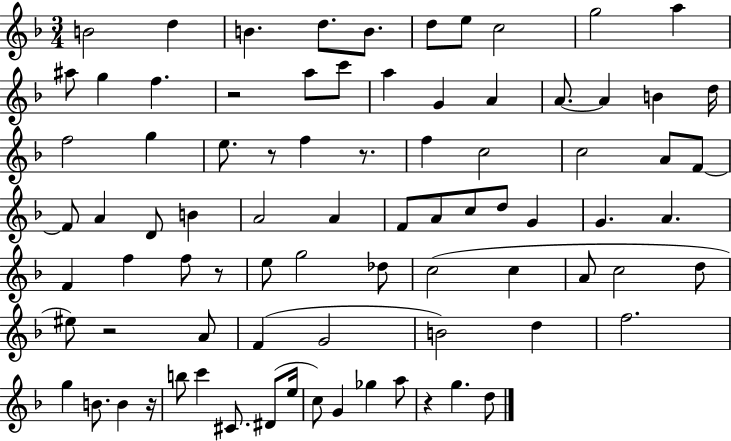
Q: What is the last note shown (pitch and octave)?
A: D5